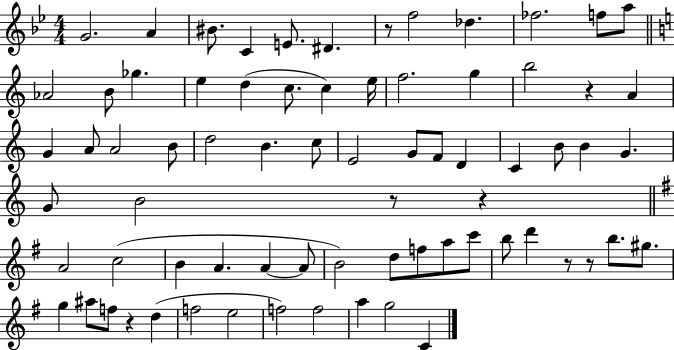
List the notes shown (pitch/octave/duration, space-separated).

G4/h. A4/q B#4/e. C4/q E4/e. D#4/q. R/e F5/h Db5/q. Fb5/h. F5/e A5/e Ab4/h B4/e Gb5/q. E5/q D5/q C5/e. C5/q E5/s F5/h. G5/q B5/h R/q A4/q G4/q A4/e A4/h B4/e D5/h B4/q. C5/e E4/h G4/e F4/e D4/q C4/q B4/e B4/q G4/q. G4/e B4/h R/e R/q A4/h C5/h B4/q A4/q. A4/q A4/e B4/h D5/e F5/e A5/e C6/e B5/e D6/q R/e R/e B5/e. G#5/e. G5/q A#5/e F5/e R/q D5/q F5/h E5/h F5/h F5/h A5/q G5/h C4/q